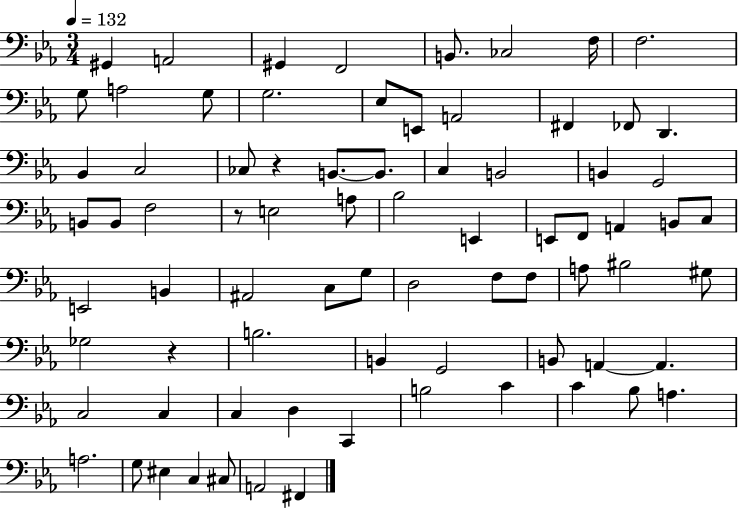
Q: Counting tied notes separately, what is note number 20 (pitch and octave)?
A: C3